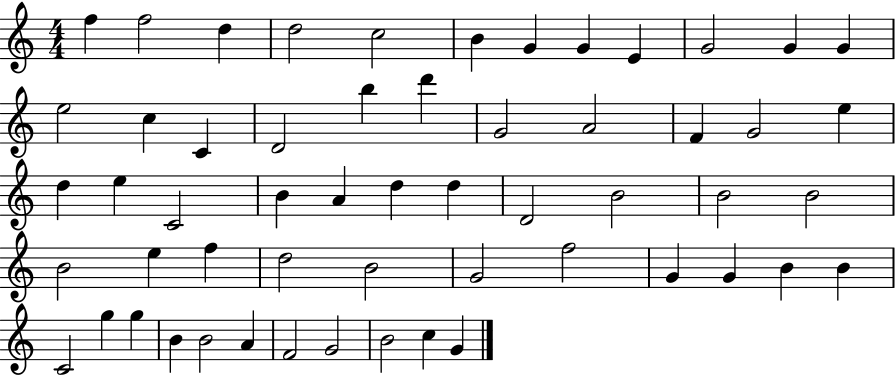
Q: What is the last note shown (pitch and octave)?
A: G4